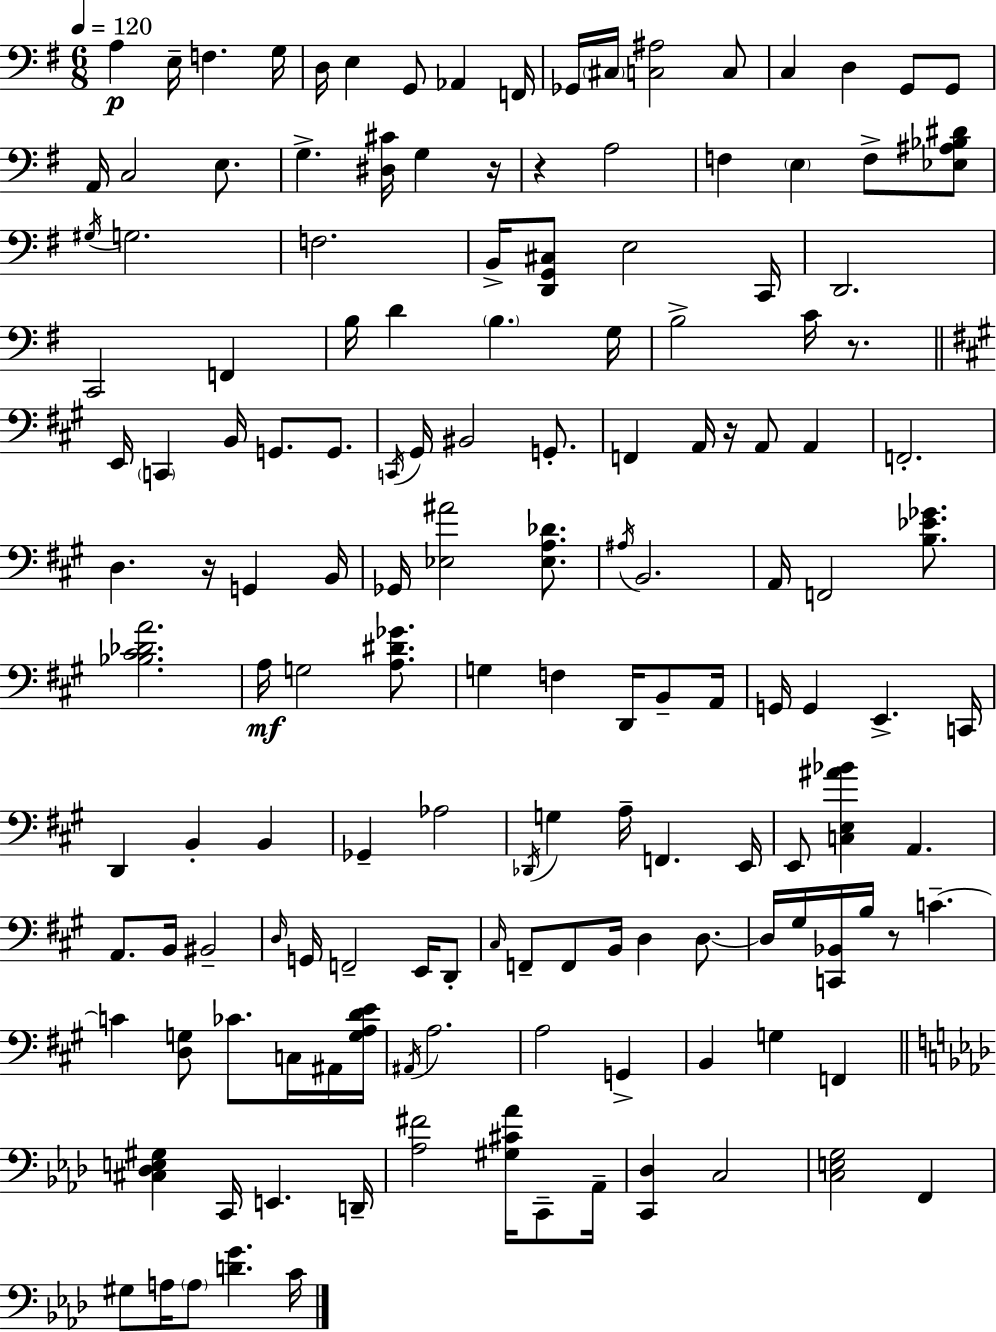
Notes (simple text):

A3/q E3/s F3/q. G3/s D3/s E3/q G2/e Ab2/q F2/s Gb2/s C#3/s [C3,A#3]/h C3/e C3/q D3/q G2/e G2/e A2/s C3/h E3/e. G3/q. [D#3,C#4]/s G3/q R/s R/q A3/h F3/q E3/q F3/e [Eb3,A#3,Bb3,D#4]/e {G#3/s} G3/h. F3/h. B2/s [D2,G2,C#3]/e E3/h C2/s D2/h. C2/h F2/q B3/s D4/q B3/q. G3/s B3/h C4/s R/e. E2/s C2/q B2/s G2/e. G2/e. {C2/s} G#2/s B#2/h G2/e. F2/q A2/s R/s A2/e A2/q F2/h. D3/q. R/s G2/q B2/s Gb2/s [Eb3,A#4]/h [Eb3,A3,Db4]/e. {A#3/s} B2/h. A2/s F2/h [B3,Eb4,Gb4]/e. [Bb3,C#4,Db4,A4]/h. A3/s G3/h [A3,D#4,Gb4]/e. G3/q F3/q D2/s B2/e A2/s G2/s G2/q E2/q. C2/s D2/q B2/q B2/q Gb2/q Ab3/h {Db2/s} G3/q A3/s F2/q. E2/s E2/e [C3,E3,A#4,Bb4]/q A2/q. A2/e. B2/s B#2/h {D3/s} G2/s F2/h E2/s D2/e {C#3/s} F2/e F2/e B2/s D3/q D3/e. D3/s G#3/s [C2,Bb2]/s B3/s R/e C4/q. C4/q [D3,G3]/e Cb4/e. C3/s A#2/s [G3,A3,D4,E4]/s {A#2/s} A3/h. A3/h G2/q B2/q G3/q F2/q [C#3,Db3,E3,G#3]/q C2/s E2/q. D2/s [Ab3,F#4]/h [G#3,C#4,Ab4]/s C2/e Ab2/s [C2,Db3]/q C3/h [C3,E3,G3]/h F2/q G#3/e A3/s A3/e [D4,G4]/q. C4/s